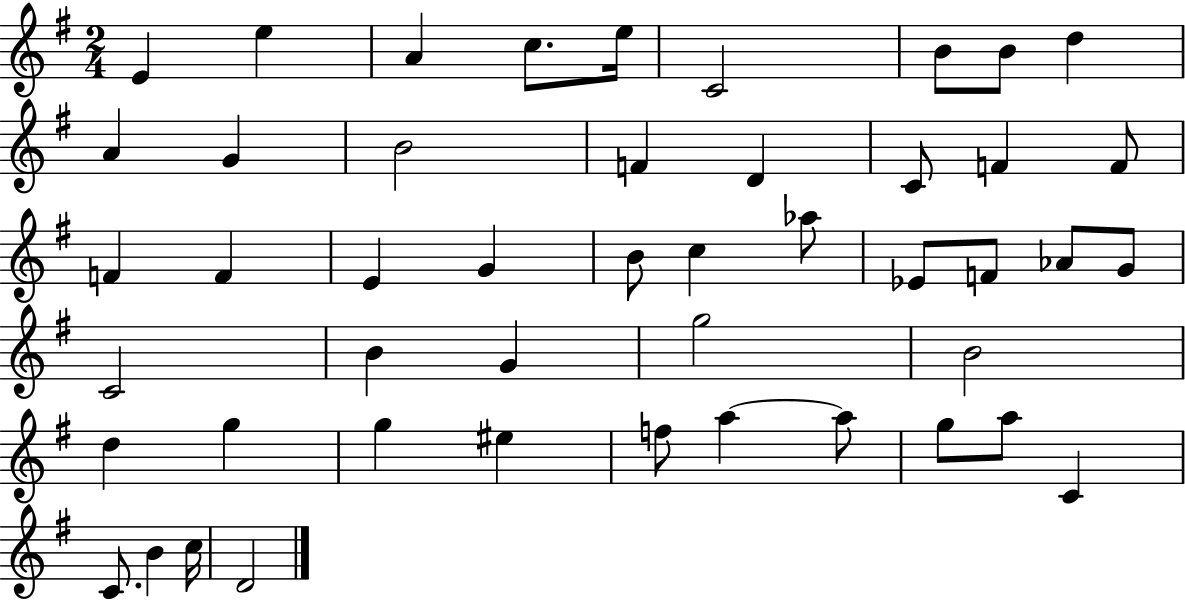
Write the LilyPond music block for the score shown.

{
  \clef treble
  \numericTimeSignature
  \time 2/4
  \key g \major
  e'4 e''4 | a'4 c''8. e''16 | c'2 | b'8 b'8 d''4 | \break a'4 g'4 | b'2 | f'4 d'4 | c'8 f'4 f'8 | \break f'4 f'4 | e'4 g'4 | b'8 c''4 aes''8 | ees'8 f'8 aes'8 g'8 | \break c'2 | b'4 g'4 | g''2 | b'2 | \break d''4 g''4 | g''4 eis''4 | f''8 a''4~ a''8 | g''8 a''8 c'4 | \break c'8. b'4 c''16 | d'2 | \bar "|."
}